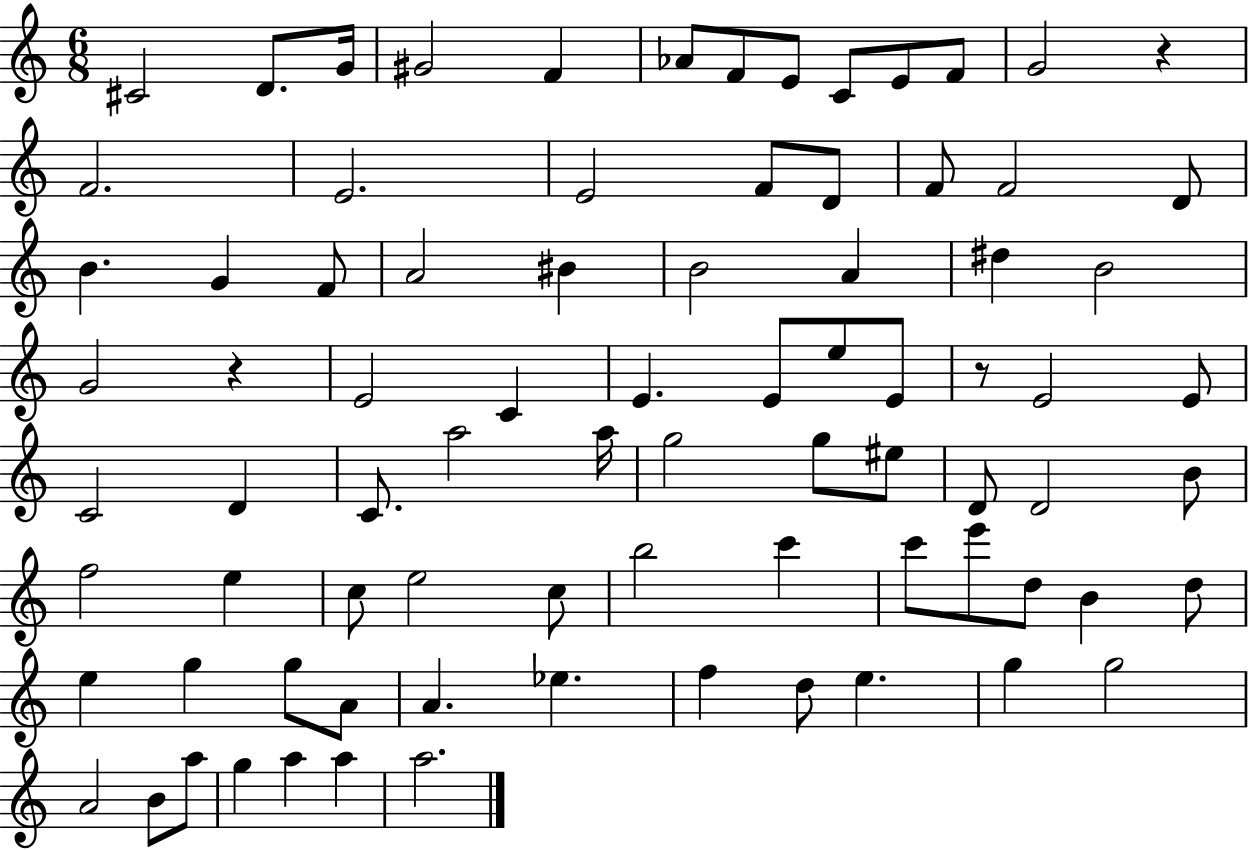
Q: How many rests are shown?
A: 3